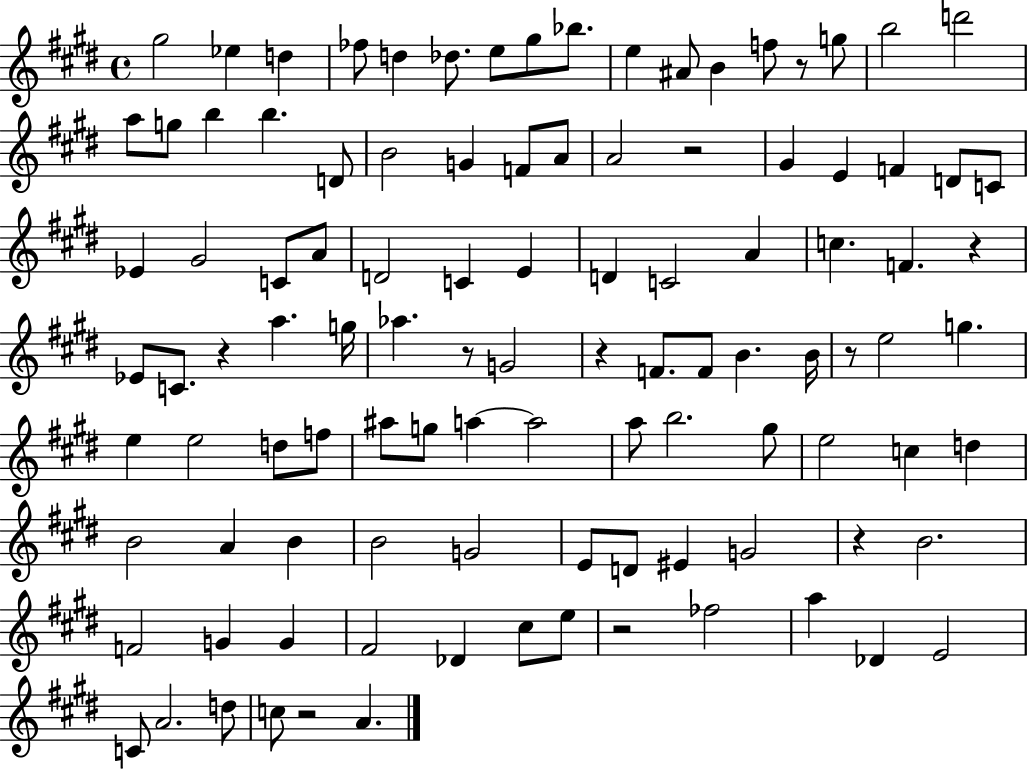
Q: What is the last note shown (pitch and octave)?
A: A4